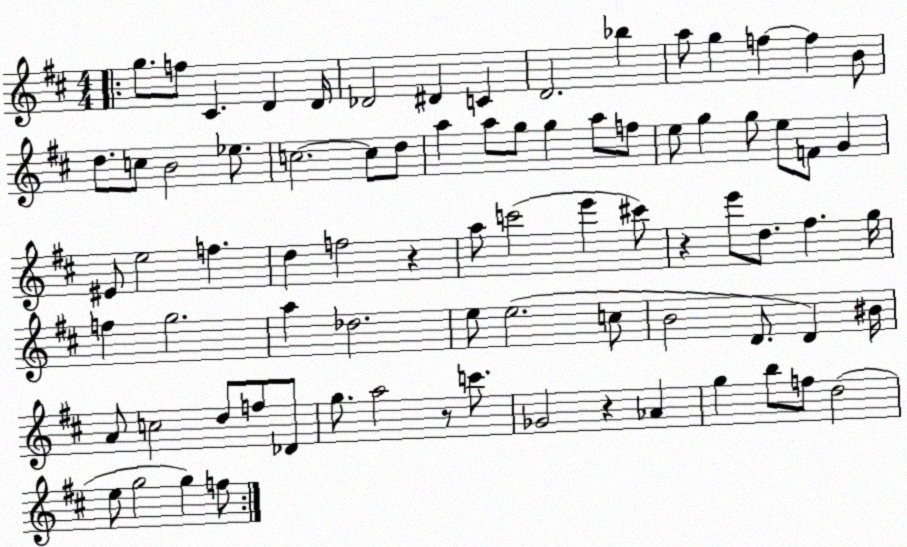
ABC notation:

X:1
T:
M:4/4
L:1/8
K:D
|: g3/2 =f C3 D2 D/2 | _D4 ^D2 =C2 | D6 _b2 | a g2 =f2- =f2 B |
d3/2 =c B4 _e3/2 | =c6- =c d | a2 a g g2 a =f | e g2 g e =F G2 |
^E =e4 =f3 | d2 =f4 z2 | a (=c'4 e'2 ^c') | z2 e' d3/2 f3 g/2 |
=f2 g6 | a2 _d6 | e (e6 =c | B4 D3/2 D2) ^B/2 |
A =c4 d =f _D | g3/2 a4 z =c'3/2 | _G4 z2 _A2 | g2 b =f (d4 |
e g4 g2) =f :|